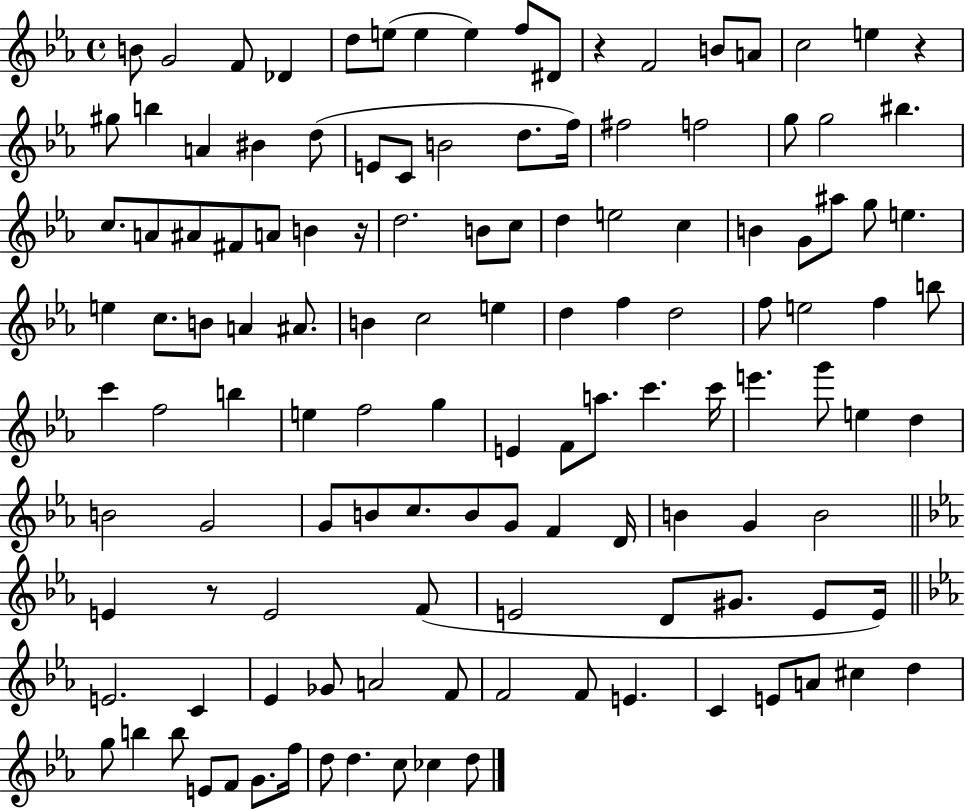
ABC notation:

X:1
T:
M:C
L:1/8
K:Eb
=B G4 F _D2 | d (=e =e2 =e2) f ^D | z2 F4 =B =A | c4 =e2 z2 |
^g =b2 =A2 ^B2 (d | =E C =B4 d3/2 f/2) | ^f4 =f4 | g g4 ^b3 |
c3/2 =A ^A ^F =A =B2 z/2 | d6 =B c | d2 =e4 c2 | =B2 G ^a g =e3 |
=e2 c3/2 =B =A2 ^A3/2 | =B2 c4 =e2 | d2 f2 d4 | f =e4 f2 =b |
c'2 f4 =b2 | =e2 f4 g2 | =E2 F =a3/2 c'3 c'/2 | =e'3 g' =e2 d2 |
=B4 G4 | G =B c3/2 =B G F2 D/2 | =B2 G2 =B4 ||
K:Eb
=E2 z =E4 (F | =E4 D ^G3/2 =E =E/2) ||
K:Eb
=E6 C2 | E2 _G =A4 F | F4 F =E3 | C2 =E =A ^c2 d2 |
g =b2 =b =E F G3/2 f/2 | d d3 c _c2 d |]